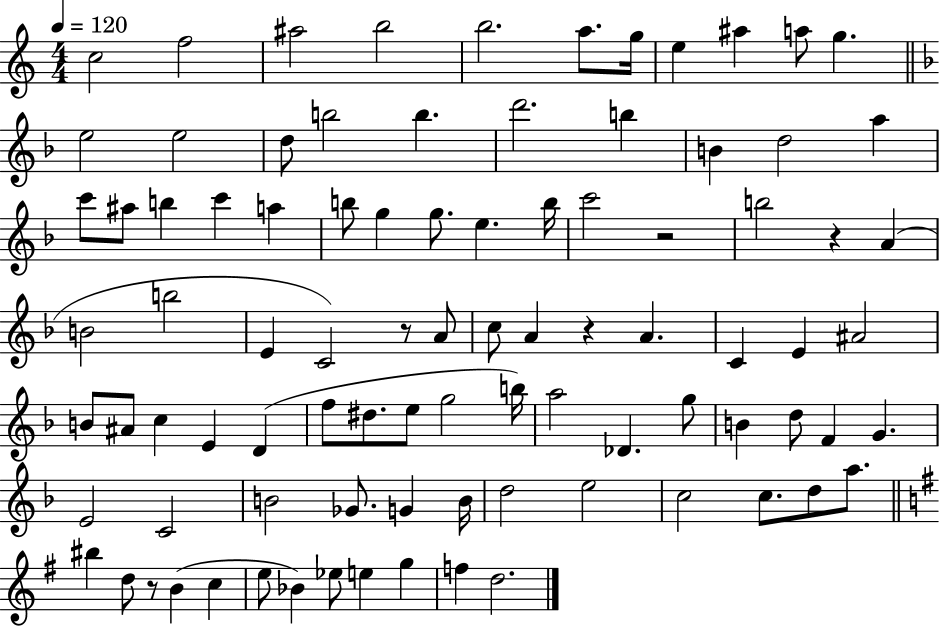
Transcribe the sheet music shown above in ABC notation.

X:1
T:
M:4/4
L:1/8
Q:1/4=120
K:C
c4 f4 | ^a4 b4 | b6 a3/2 g/2 | e2 ^a2 =a g3 ||
K:F
e4 e4 | d =b4 =b3 | d'6 =b2 | =B2 d4 a2 |
c' ^a =b2 c'2 =a2 | =b g2 g3/2 e3 =b/2 | c'4 z4 | =b4 z2 (A2 |
=B4 =b4 | E2 C4) z A | c A2 z2 A3 | C2 E2 ^A4 |
=B ^A c2 E2 (D2 | f ^d3/2 e g4 =b/2) | a4 _D3 g | =B2 d F2 G3 |
E4 C4 | =B4 _G3/2 =G2 =B/2 | d4 e4 | c4 c3/2 d a3/2 ||
K:G
^b2 d z (=B2 c2 | e _B2) _e =e2 g2 | =f2 d6 |]